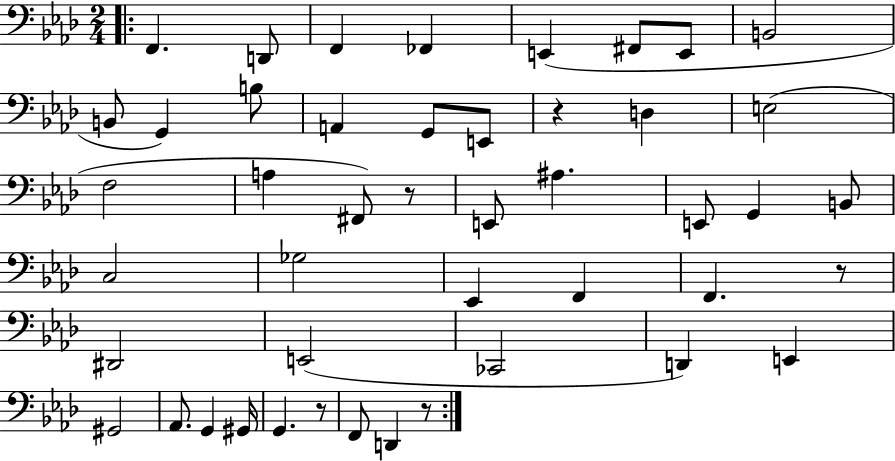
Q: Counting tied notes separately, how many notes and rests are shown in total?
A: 46